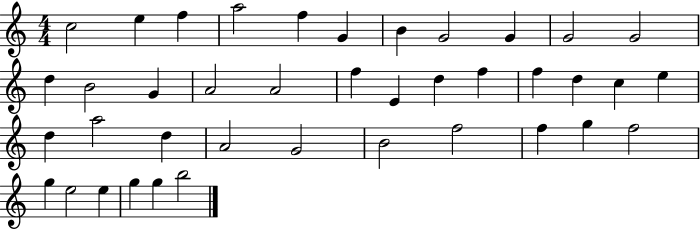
X:1
T:
M:4/4
L:1/8
K:C
c4 e2 f2 | a4 f2 G2 | B2 G4 G2 | G4 G4 |
d2 B4 G2 | A4 A4 | f2 E2 d2 f2 | f2 d2 c2 e2 |
d2 a4 d2 | A4 G4 | B4 f4 | f2 g2 f4 |
g2 e4 e2 | g2 g2 b4 |]